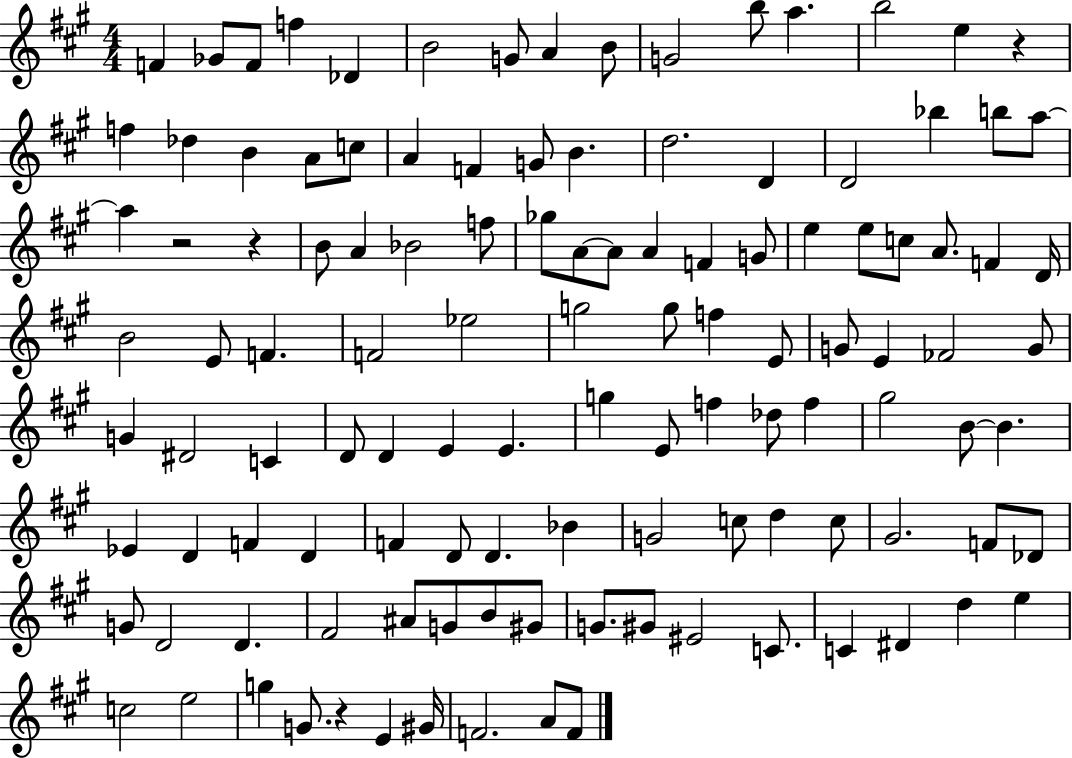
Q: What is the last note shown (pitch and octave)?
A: F4